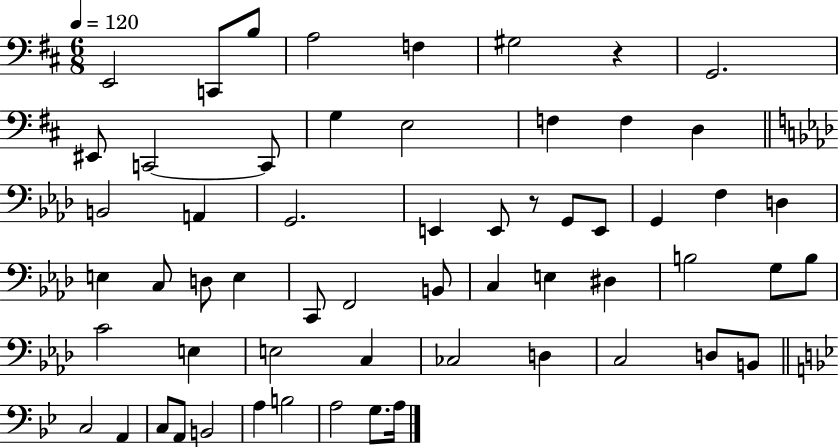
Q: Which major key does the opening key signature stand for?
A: D major